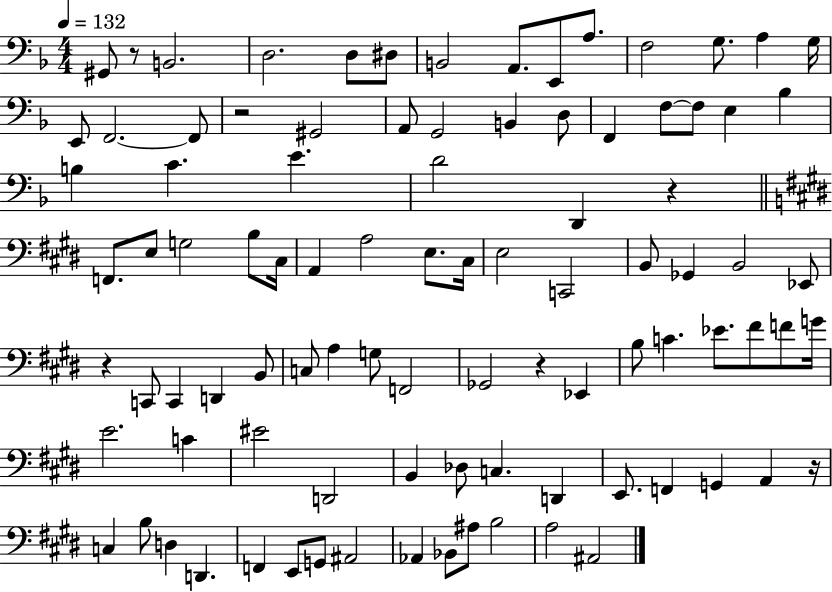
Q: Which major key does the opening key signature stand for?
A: F major